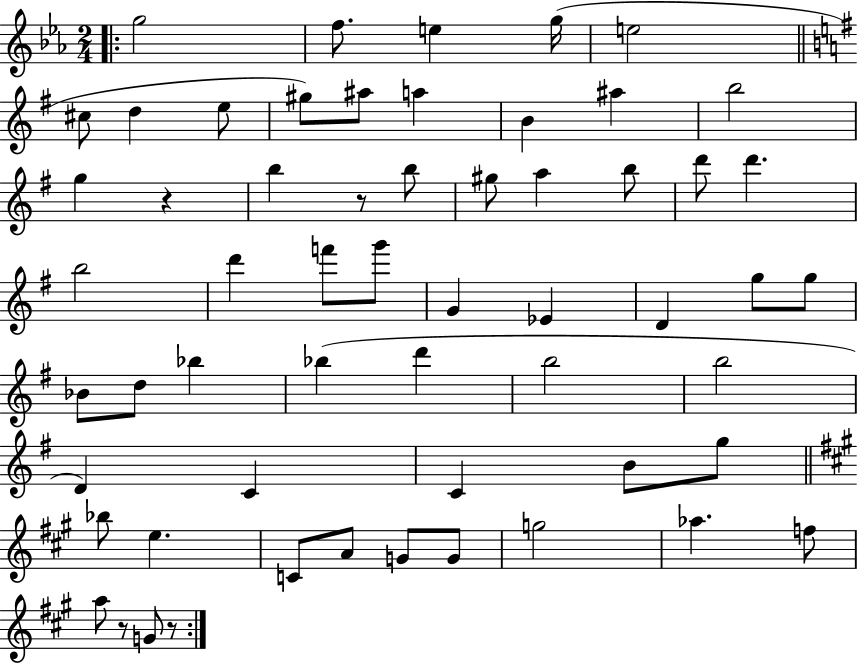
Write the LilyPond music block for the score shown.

{
  \clef treble
  \numericTimeSignature
  \time 2/4
  \key ees \major
  \repeat volta 2 { \bar ".|:" g''2 | f''8. e''4 g''16( | e''2 | \bar "||" \break \key g \major cis''8 d''4 e''8 | gis''8) ais''8 a''4 | b'4 ais''4 | b''2 | \break g''4 r4 | b''4 r8 b''8 | gis''8 a''4 b''8 | d'''8 d'''4. | \break b''2 | d'''4 f'''8 g'''8 | g'4 ees'4 | d'4 g''8 g''8 | \break bes'8 d''8 bes''4 | bes''4( d'''4 | b''2 | b''2 | \break d'4) c'4 | c'4 b'8 g''8 | \bar "||" \break \key a \major bes''8 e''4. | c'8 a'8 g'8 g'8 | g''2 | aes''4. f''8 | \break a''8 r8 g'8 r8 | }
}